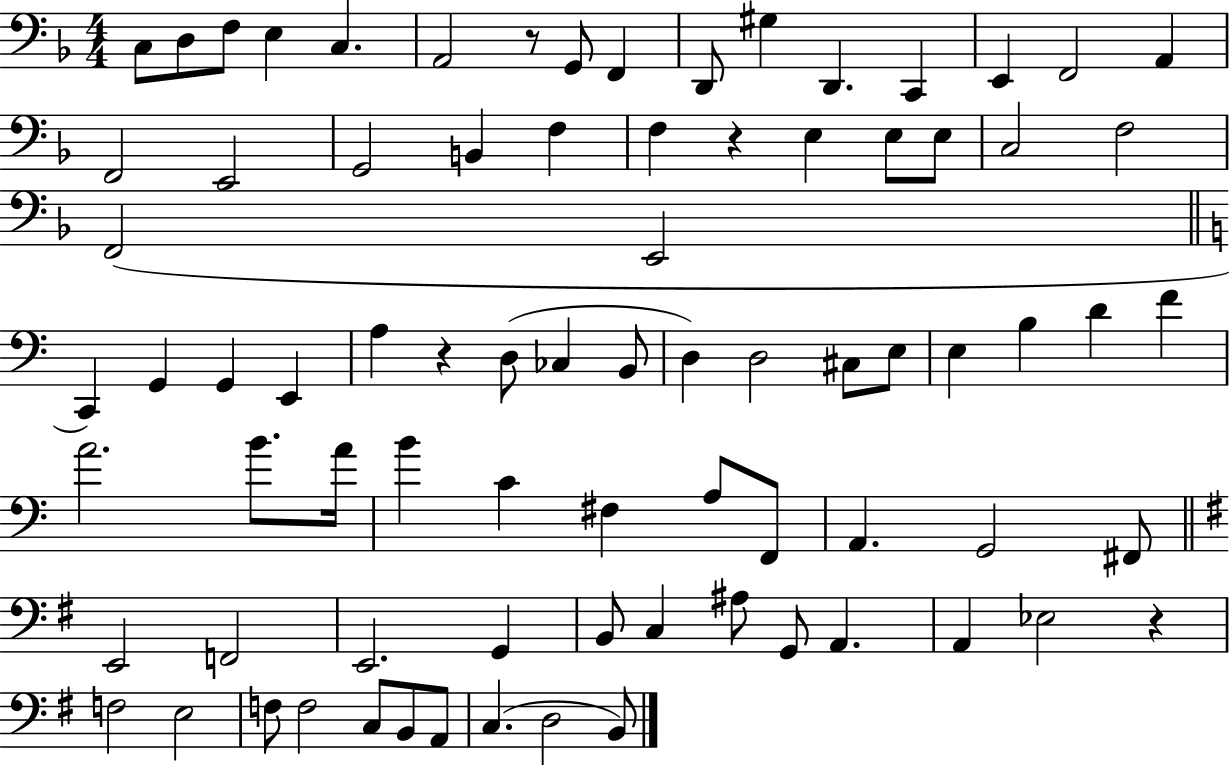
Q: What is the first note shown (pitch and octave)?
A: C3